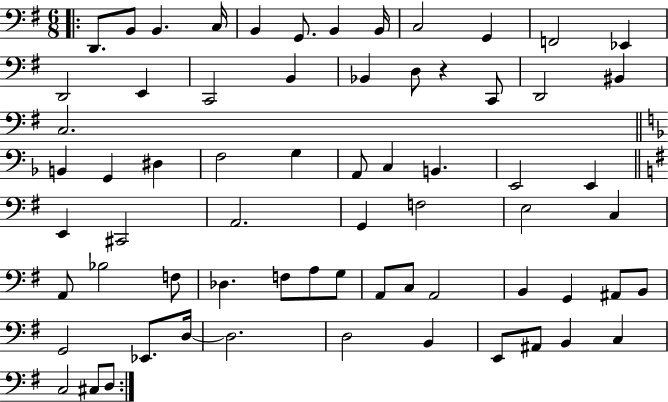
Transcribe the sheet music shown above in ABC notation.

X:1
T:
M:6/8
L:1/8
K:G clef=bass
|: D,,3/2 B,, B,,3 C,/2 | B,,2 G,,3/2 B,,2 B,,/2 | C,4 G,,2 | =F,,4 _E,,2 |
D,,4 E,,2 | C,,4 B,,2 | _B,,2 D, z2 C,, | D,,4 ^B,,2 |
C,6 ||
K:F clef=bass
=B,,2 G,,2 ^D,2 | F,4 G,2 | A,, C,2 =B,,3 | E,,4 E,,2 ||
K:G clef=bass
E,,2 ^C,,4 | A,,6 | G,,2 =F,4 | E,4 C,2 |
A,, _B,4 =F, | _D,3 =F, A, G, | A,, C, A,,4 | B,,2 G,,2 ^A,, B,, |
G,,4 _E,,3/2 D,/2- | D,6 | D,4 B,,2 | E,, ^A,, B,,2 C,2 |
C,4 ^C, D, :|